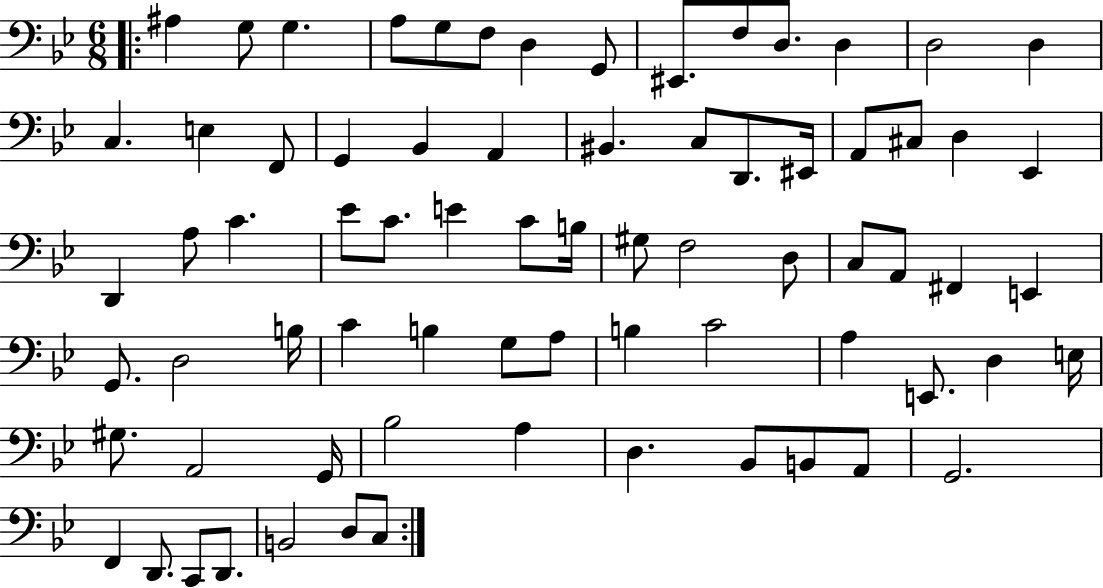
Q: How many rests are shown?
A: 0